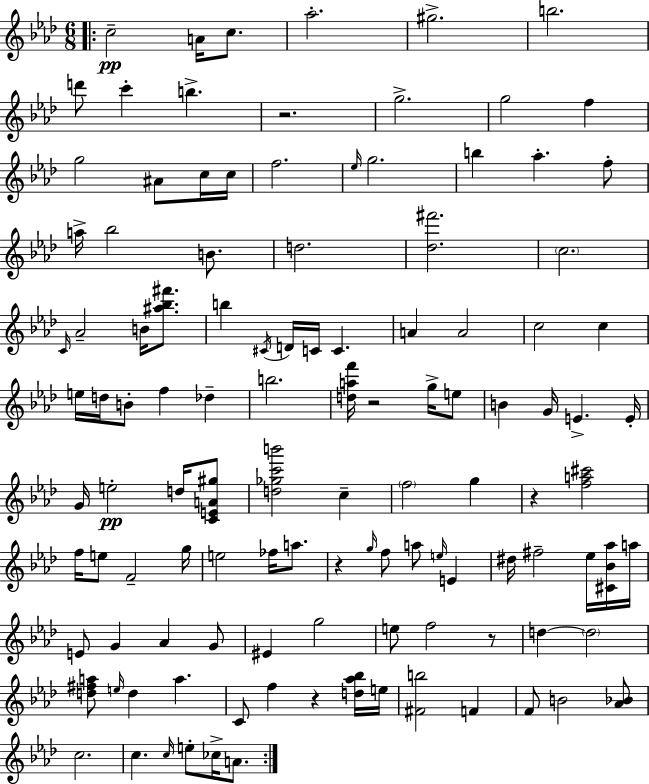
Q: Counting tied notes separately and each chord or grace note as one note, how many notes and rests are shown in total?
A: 115